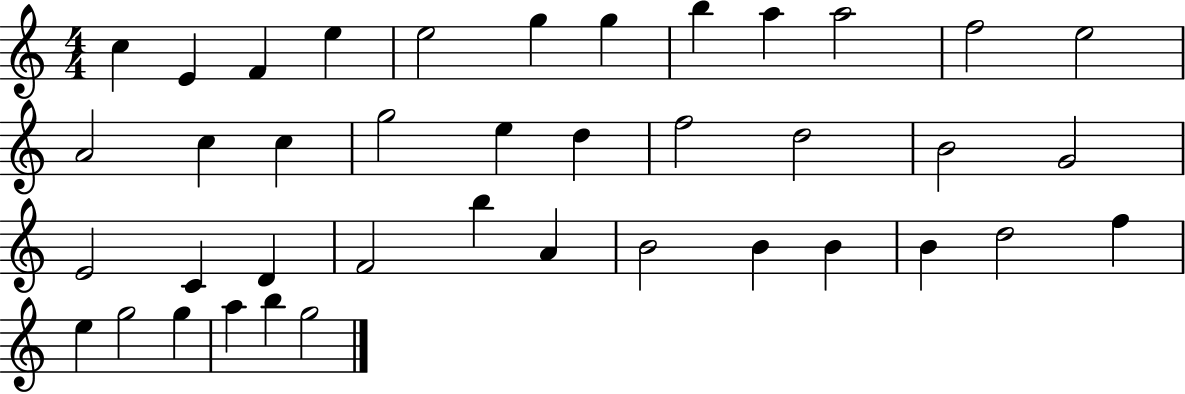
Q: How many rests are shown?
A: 0